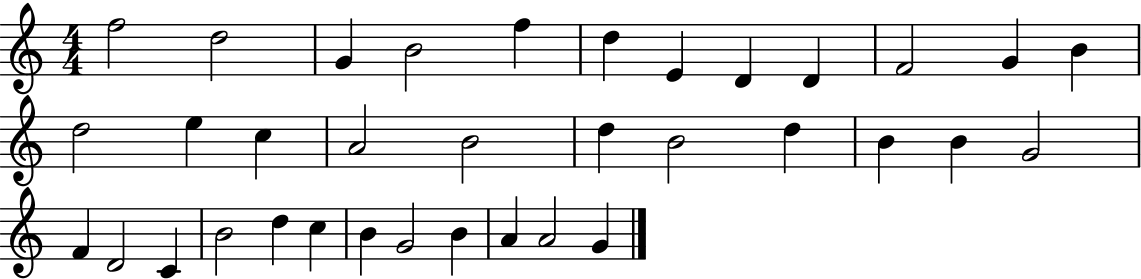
{
  \clef treble
  \numericTimeSignature
  \time 4/4
  \key c \major
  f''2 d''2 | g'4 b'2 f''4 | d''4 e'4 d'4 d'4 | f'2 g'4 b'4 | \break d''2 e''4 c''4 | a'2 b'2 | d''4 b'2 d''4 | b'4 b'4 g'2 | \break f'4 d'2 c'4 | b'2 d''4 c''4 | b'4 g'2 b'4 | a'4 a'2 g'4 | \break \bar "|."
}